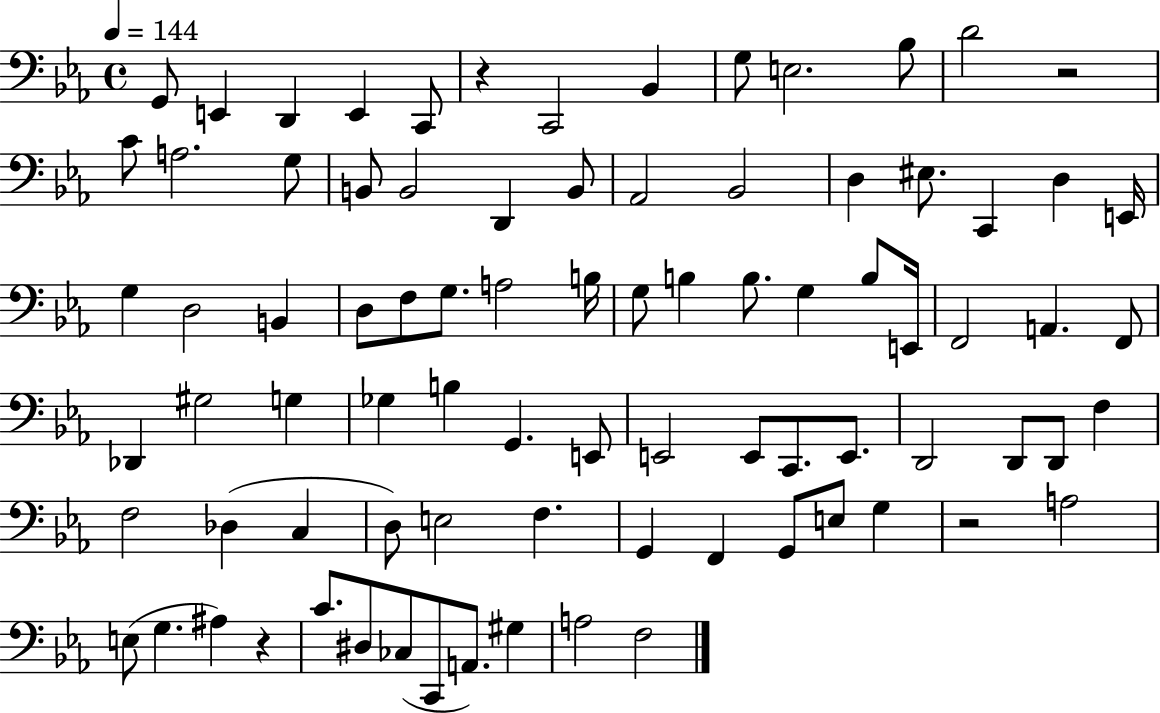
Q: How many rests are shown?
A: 4